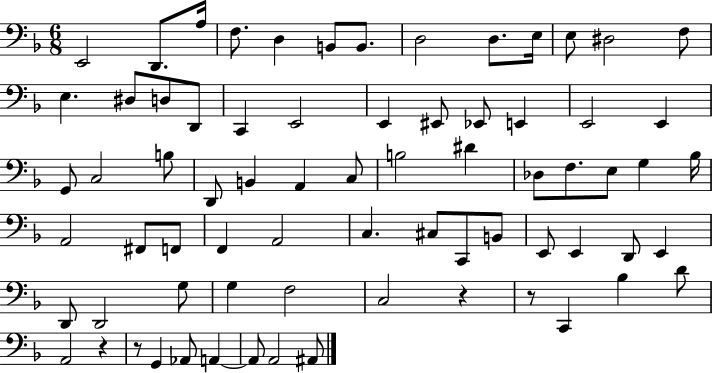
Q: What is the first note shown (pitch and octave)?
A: E2